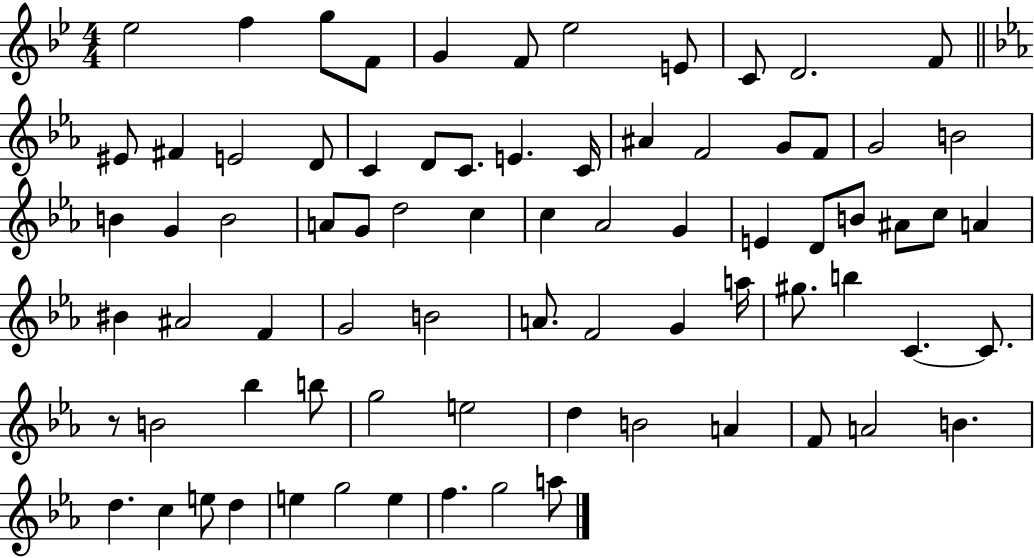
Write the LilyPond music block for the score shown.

{
  \clef treble
  \numericTimeSignature
  \time 4/4
  \key bes \major
  ees''2 f''4 g''8 f'8 | g'4 f'8 ees''2 e'8 | c'8 d'2. f'8 | \bar "||" \break \key ees \major eis'8 fis'4 e'2 d'8 | c'4 d'8 c'8. e'4. c'16 | ais'4 f'2 g'8 f'8 | g'2 b'2 | \break b'4 g'4 b'2 | a'8 g'8 d''2 c''4 | c''4 aes'2 g'4 | e'4 d'8 b'8 ais'8 c''8 a'4 | \break bis'4 ais'2 f'4 | g'2 b'2 | a'8. f'2 g'4 a''16 | gis''8. b''4 c'4.~ c'8. | \break r8 b'2 bes''4 b''8 | g''2 e''2 | d''4 b'2 a'4 | f'8 a'2 b'4. | \break d''4. c''4 e''8 d''4 | e''4 g''2 e''4 | f''4. g''2 a''8 | \bar "|."
}